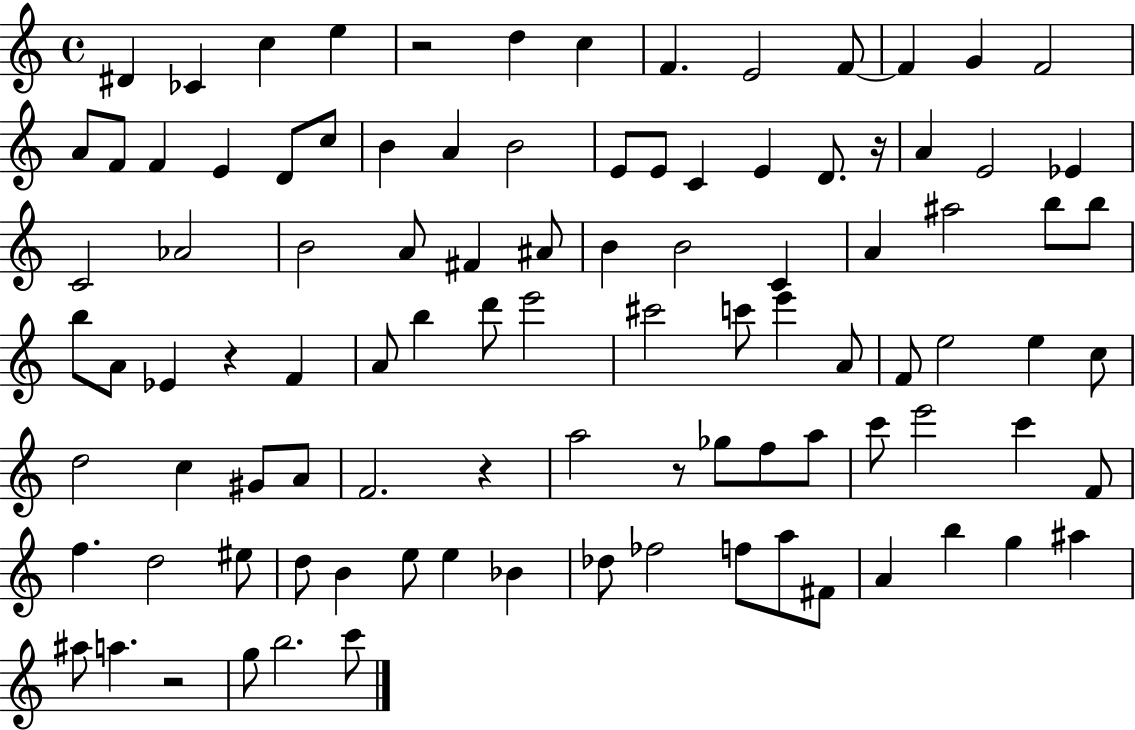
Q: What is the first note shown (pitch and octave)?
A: D#4